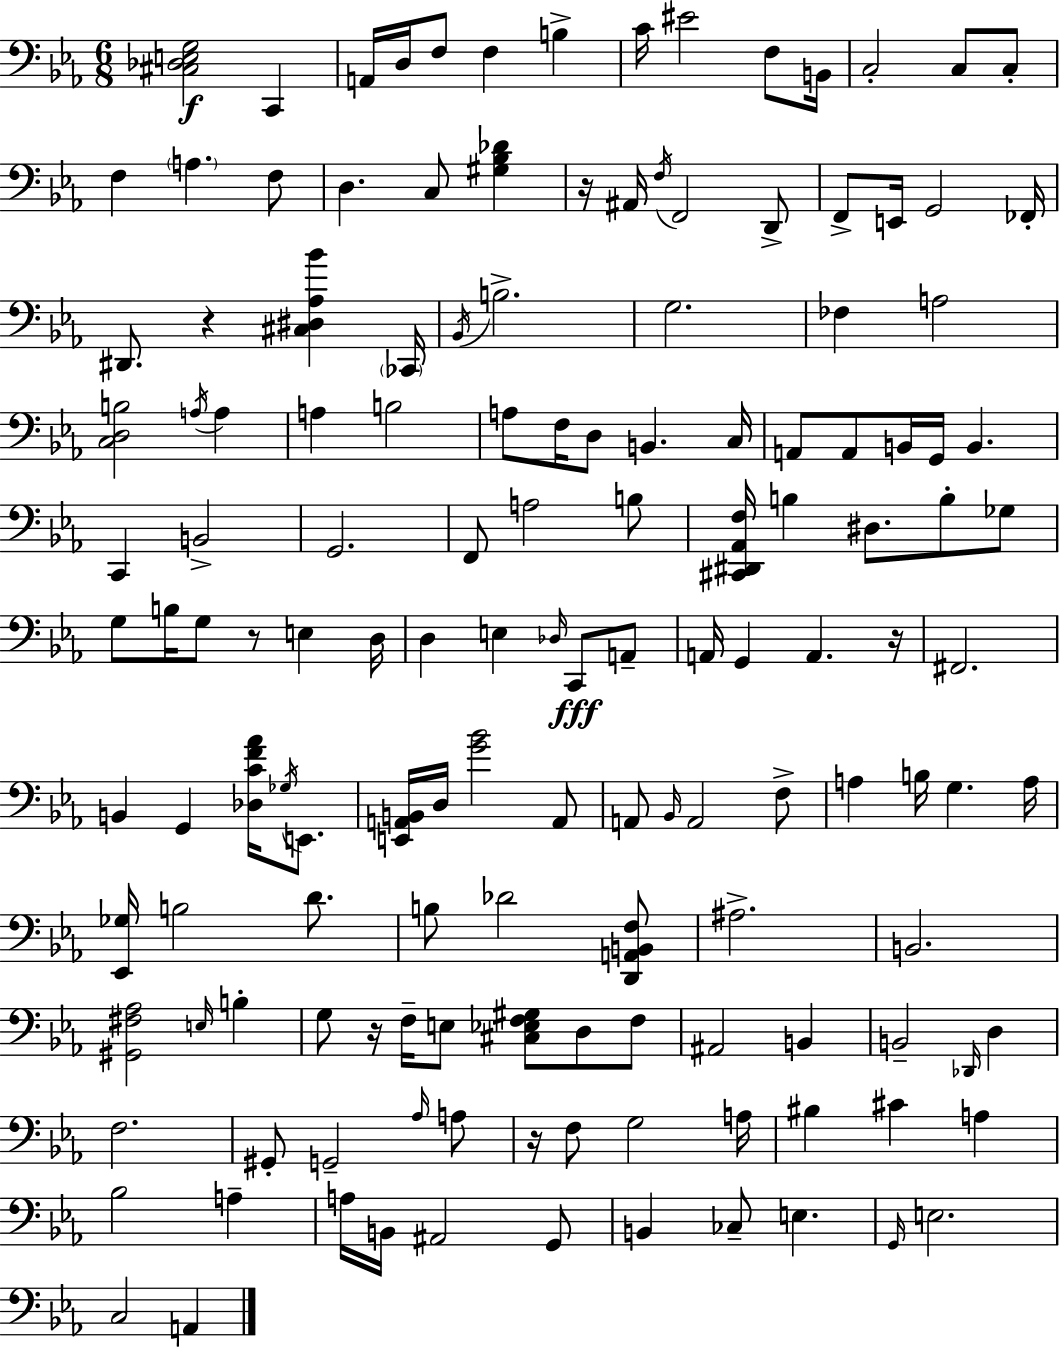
X:1
T:
M:6/8
L:1/8
K:Cm clef=bass
!f![^C,_D,=E,G,]4 =C,,2 | =A,,/2 D,/2 F, F,2 !accent!=B,2 | C/2 ^E4 F, =B,,/2 | .C,4 C, .C, |
F,2 =A,3 F, | D,3 C, [^G,B,_D]2 | z/2 ^A,,/2 {/F,/2} F,,4 !accent!D,, | !accent!F,, =E,,/2 G,,4 ._F,,/2 |
^D,,3/2 z2 [^C,^D,A,B]2 _C,,/2 | {/B,,/2} !accent!=B,6 | G,6 | _F,2 =A,4 |
[C,D,=B,]4 {/=A,/2} =A,2 | =A,2 =B,4 | =A, F,/2 D, =B,,3 C,/2 | =A,, =A,, =B,,/2 G,,/2 =B,,3 |
C,,2 !accent!=B,,4 | G,,6 | F,, =A,4 =B, | [^C,,^D,,A,,F,]/2 =B,2 ^D,3/2 .=B, _G, |
G, =B,/2 G, z =E,2 D,/2 | D,2 =E,2 {_D,/2} !fff!C,, !tenuto!=A,, | =A,,/2 G,,2 =A,,3 z/2 | ^F,,6 |
=B,,2 G,,2 [_D,CFA]/2 {/_G,/2} =E,,3/2 | [=E,,=A,,=B,,]/2 D,/2 [G_B]4 =A,, | =A,, {B,,/2} =A,,4 !accent!F, | =A,2 =B,/2 G,3 =A,/2 |
[E,,_G,]/2 =B,4 D3/2 | =B, _D4 [=D,,=A,,=B,,F,] | !accent!^A,6 | =B,,6 |
[^G,,^F,A,]4 {=E,/2} .=B,2 | G, z/2 !tenuto!F,/2 =E, [^C,_E,F,^G,] D, F, | ^A,,4 =B,,2 | !tenuto!=B,,4 {_D,,/2} =D,2 |
F,6 | .^G,, !tenuto!=G,,4 {A,/2} =A, | z/2 F, G,4 =A,/2 | ^B,2 ^C2 =A,2 |
B,4 !tenuto!=A,2 | =A,/2 =B,,/2 ^A,,4 G,, | =B,,2 !tenuto!_C, =E,3 | {G,,/2} =E,6 |
C,4 =A,,2 |]